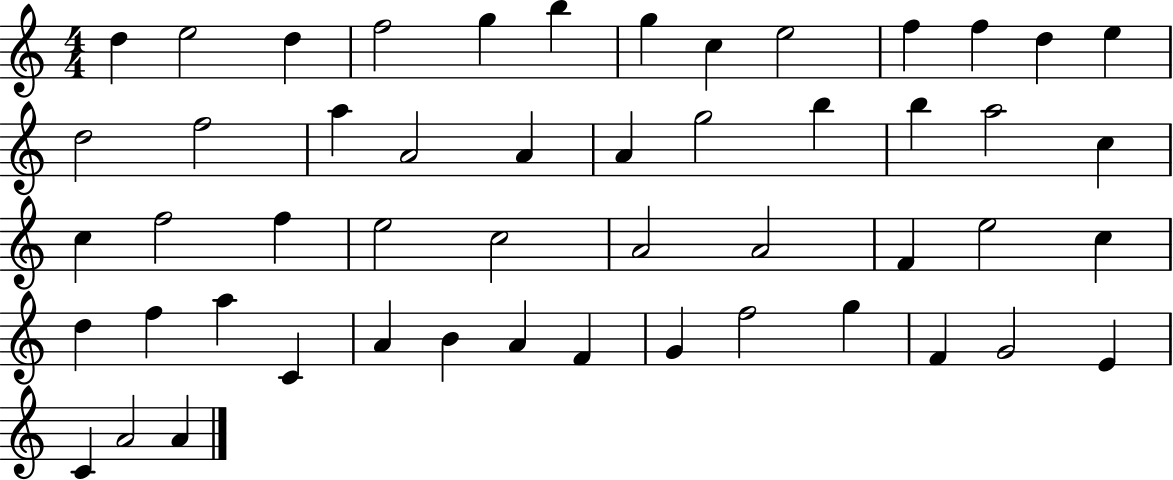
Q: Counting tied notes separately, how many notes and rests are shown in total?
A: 51